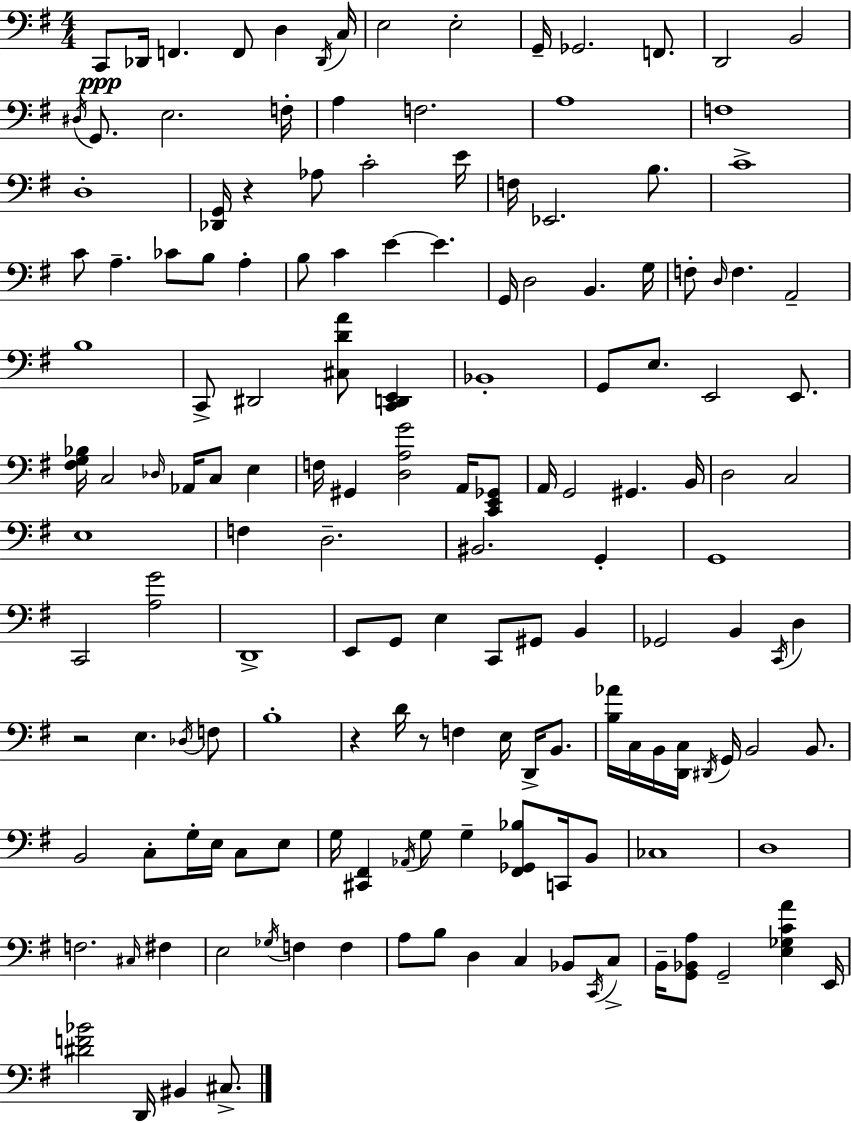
X:1
T:
M:4/4
L:1/8
K:G clef=bass
!ppp!C,, _D,,/2 =F,,3 =F,, =D,2 {/_D,,/2} C,/2 | E,4 .E,4 | !tenuto!G,,/2 _G,,6 =F,,3/2 | D,,4 B,,4 |
{/^D,/2} G,,3/2 E,6 .=F,/2 | A,2 =F,6 | A,8 | =F,8 |
.D,8 | [_D,,G,,]/2 z2 _A, .C4 E/2 | =F,/2 _E,,6 B,3/2 | !accent!C8 |
C !tenuto!A,3 _C B, .A,2 | B, C2 E2- E3 | G,,/2 D,4 B,,3 G,/2 | .=F, {D,/2} =F,3 !tenuto!A,,4 |
B,8 | !accent!C,, ^D,,4 [^C,=DA] [=C,,=D,,E,,]2 | ._B,,8 | G,, E,3/2 E,,4 E,,3/2 |
[F,G,_B,]/2 C,4 {_D,/2} _A,,/2 C, E,2 | =F,/2 ^G,,2 [D,A,=G]4 A,,/2 [C,,E,,_G,,] | A,,/2 G,,4 ^G,,3 B,,/2 | D,4 C,4 |
E,8 | =F,2 !tenuto!D,6 | ^B,,6 .G,,2 | G,,8 |
C,,4 [A,G]4 | !accent!D,,8 | E,, G,, E,2 C,, ^G,, B,,2 | _G,,4 B,,2 {/C,,/2} D,2 |
z4 E,3 {/_D,/2} =F, | .B,8 | z2 D/2 z =F,2 E,/2 !accent!D,,/2 B,,3/2 | [B,_A]/2 C,/2 B,,/2 [D,,C,]/2 {/^D,,/2} G,,/2 B,,4 B,,3/2 |
B,,4 .C, .G,/2 E,/2 C, E, | G,/2 [^C,,F,,]2 {/_A,,/2} G, !tenuto!G,2 [F,,_G,,_B,] =C,,/2 =B,, | _C,8 | D,8 |
=F,6 {^C,/2} ^F,2 | E,4 {/_G,/2} =F,2 =F,2 | A, B, D,2 C,2 _B,, {/C,,/2} !accent!C, | !tenuto!B,,/2 [G,,_B,,A,] !tenuto!G,,4 [E,_G,CA]2 E,,/2 |
[^D=F_B]4 =D,,/2 ^B,,2 !accent!^C,3/2 |]